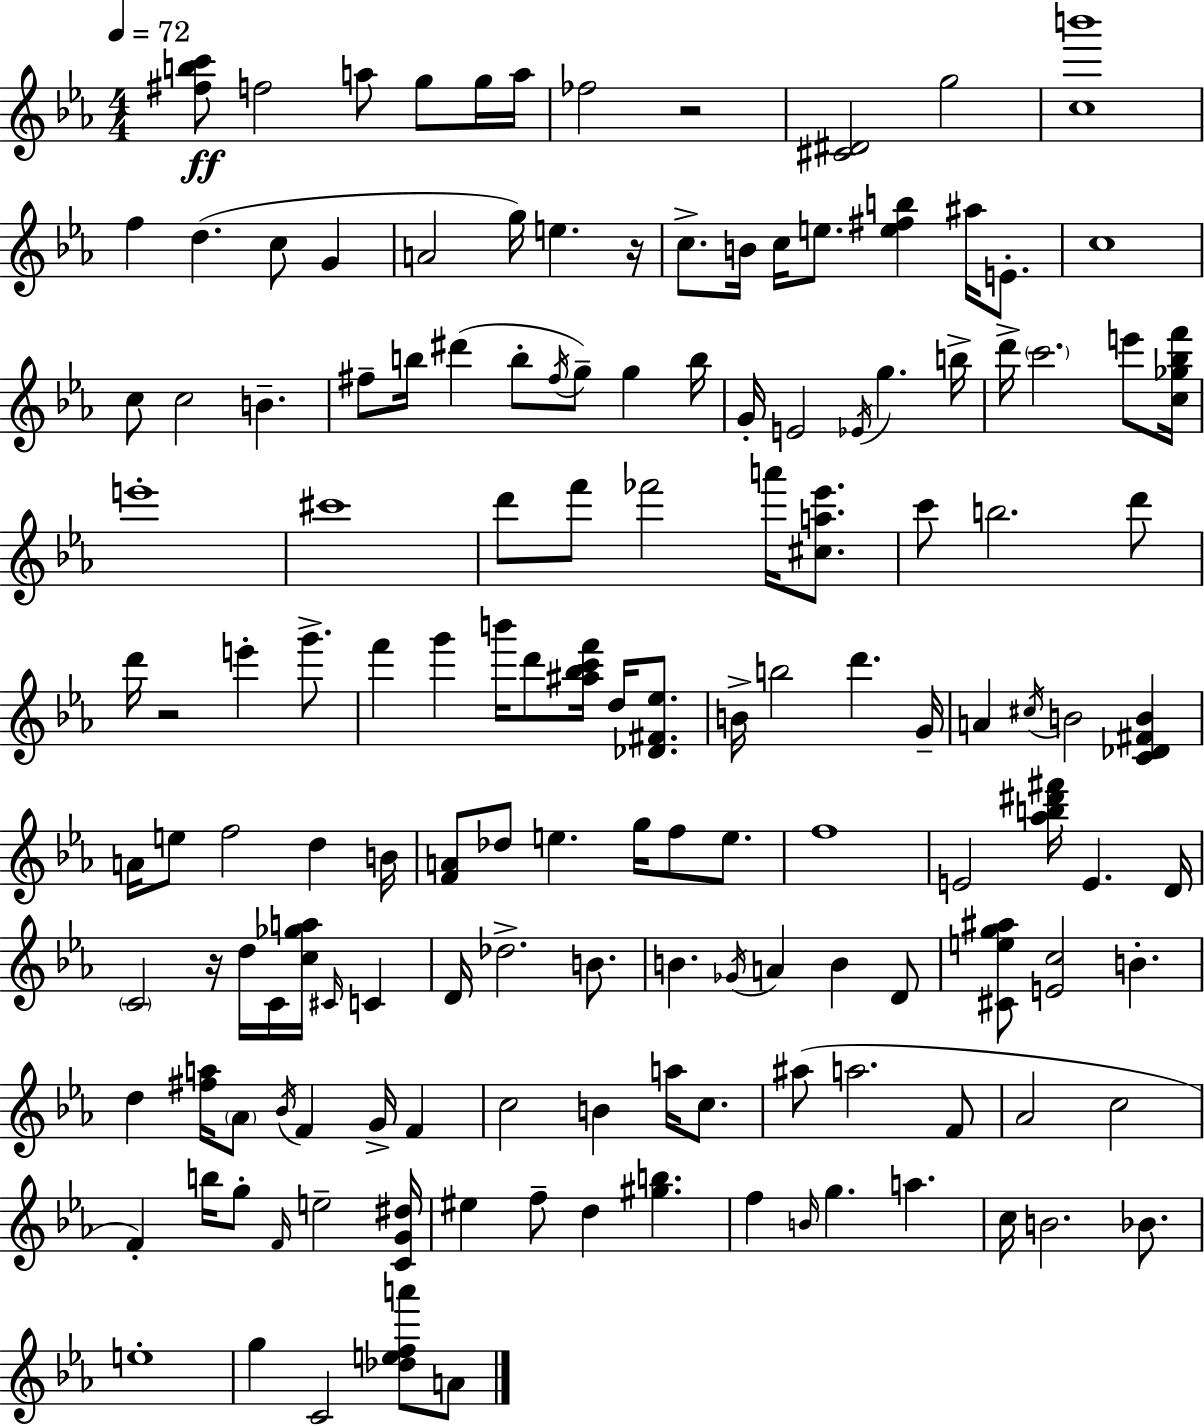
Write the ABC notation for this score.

X:1
T:
M:4/4
L:1/8
Q:1/4=72
K:Eb
!ff![^f=bc'] =f4 =a g g/2 =a/2 | _f4 z4 | [^C^D]4 g4 | [c=b']8 |
f2 (d3 c G2 | =A4 g/2) =e3 z/2 | !accent!c3/2 =B/2 c/2 =e3/2 [=e^f=b]2 ^a/2 .=E3/2 | c8 |
c c4 !tenuto!=B3 | !tenuto!^f =b/2 (^d'2 .=b {/^f/2} !tenuto!g) g2 =b/2 | .G/2 =E4 {/_E/2} g3 !accent!=b/2 | !accent!d'/2 c'6 =e' [c_gbf']/2 |
.=e'8 | ^c'8 | d' f' _f'4 =a'/2 [^c=ae']3/2 | c' =b6 d' |
d'/2 z4 .=e'2 !accent!g'3/2 | f'2 g'2 =b'/2 d' [^a_bc'f']/2 d/2 [_D^Fe]3/2 | !accent!=B/2 =b4 d'3 !tenuto!G/2 | =A2 {/^c/2} =B4 [=C_D^F=B]2 |
=A/2 =e f4 d2 =B/2 | [F=A] _d =e3 g/2 f =e3/2 | f8 | =E4 [a=b^d'^f']/2 =E3 =D/2 |
C4 z/2 d/2 C/2 [c_g=a]/2 {^C/2} =C2 | D/2 !accent!_d6 =B3/2 | =B3 {/_G/2} =A2 =B2 D | [^C=eg^a] [=E=c]4 .=B3 |
d2 [^f=a]/2 _A {/B/2} =F2 !accent!G/2 =F2 | c4 =B2 =a/2 c3/2 | (^a =a6 F | A4 c4 |
.F2) =b/2 .g {F/2} !tenuto!=e4 [CG^d]/2 | ^e2 !tenuto!f d2 [^g=b]3 | f2 {=B/2} g3 =a3 | c/2 =B6 _B3/2 |
.=e8 | g2 C4 [_d=ef=a'] =A |]